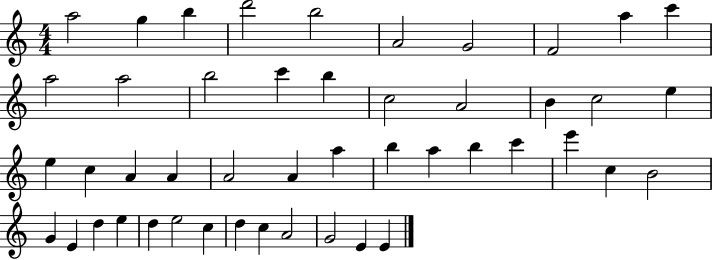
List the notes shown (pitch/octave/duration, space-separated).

A5/h G5/q B5/q D6/h B5/h A4/h G4/h F4/h A5/q C6/q A5/h A5/h B5/h C6/q B5/q C5/h A4/h B4/q C5/h E5/q E5/q C5/q A4/q A4/q A4/h A4/q A5/q B5/q A5/q B5/q C6/q E6/q C5/q B4/h G4/q E4/q D5/q E5/q D5/q E5/h C5/q D5/q C5/q A4/h G4/h E4/q E4/q